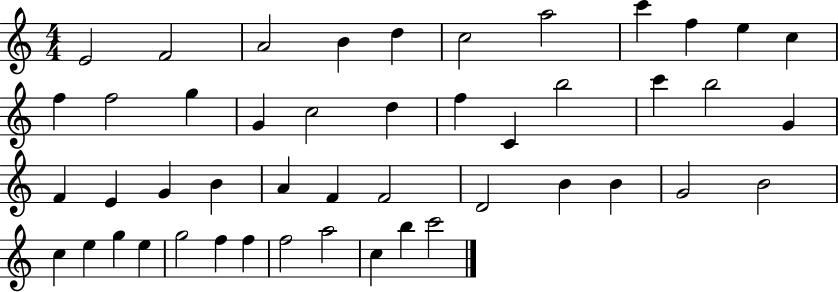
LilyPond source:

{
  \clef treble
  \numericTimeSignature
  \time 4/4
  \key c \major
  e'2 f'2 | a'2 b'4 d''4 | c''2 a''2 | c'''4 f''4 e''4 c''4 | \break f''4 f''2 g''4 | g'4 c''2 d''4 | f''4 c'4 b''2 | c'''4 b''2 g'4 | \break f'4 e'4 g'4 b'4 | a'4 f'4 f'2 | d'2 b'4 b'4 | g'2 b'2 | \break c''4 e''4 g''4 e''4 | g''2 f''4 f''4 | f''2 a''2 | c''4 b''4 c'''2 | \break \bar "|."
}